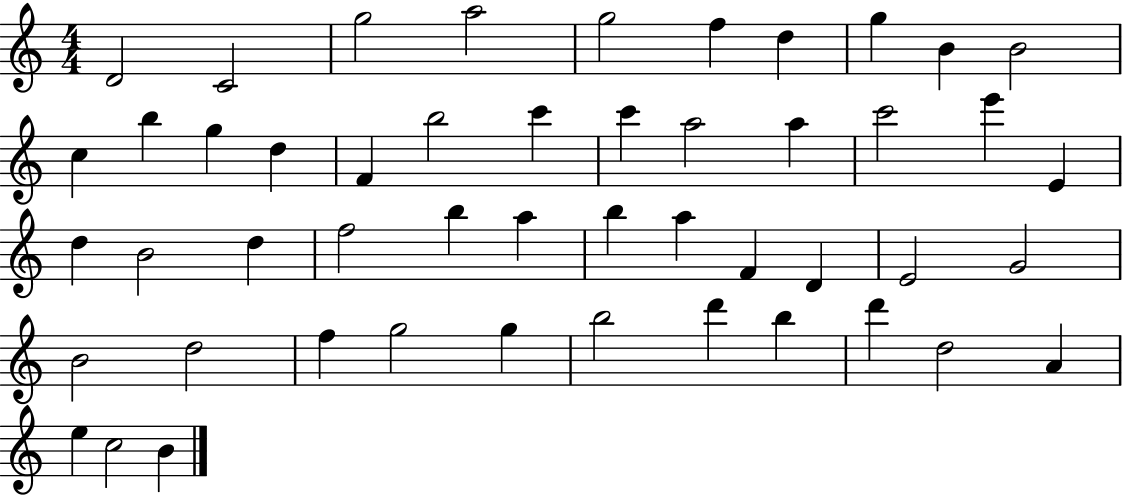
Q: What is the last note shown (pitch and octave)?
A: B4